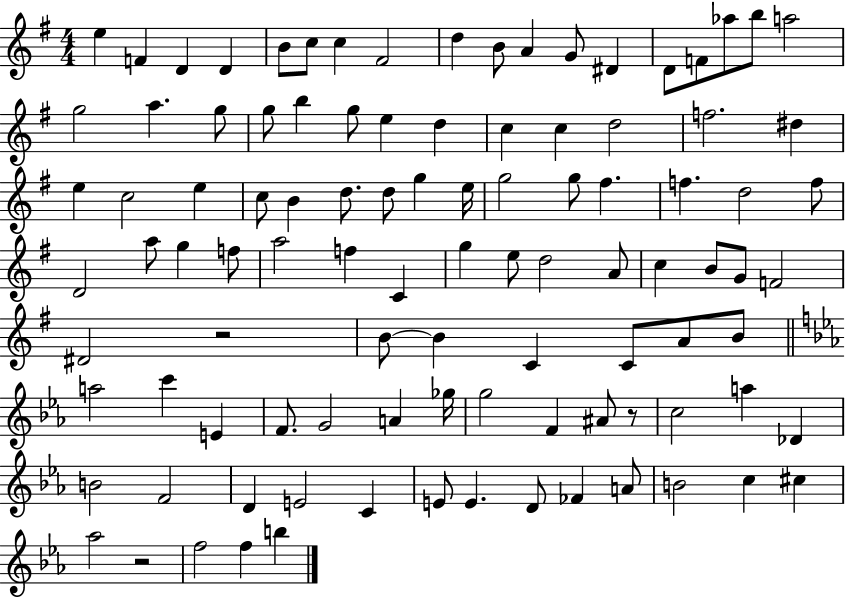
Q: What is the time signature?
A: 4/4